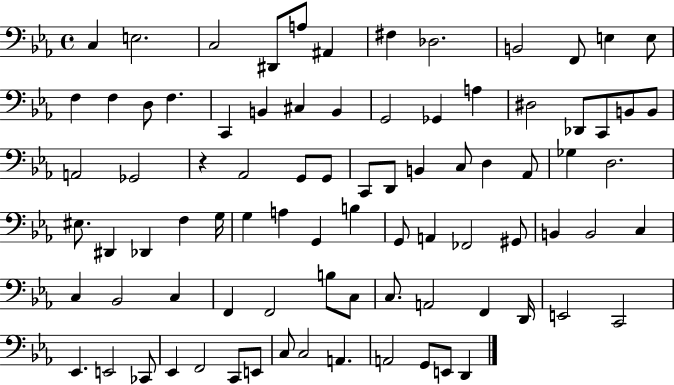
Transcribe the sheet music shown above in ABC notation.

X:1
T:
M:C
L:1/8
K:Eb clef=bass
C,2 =E,6 | C,4 ^D,, =A, ^A,,2 | ^F,2 _D,6 | =B,,4 F,, =E,2 =E, |
F,2 F,2 D, F,3 | C,,2 =B,,2 ^C,2 =B,,2 | G,,4 _G,,2 =A,2 | ^D,4 _D,, C,, =B,, =B,, |
=A,,4 _G,,4 | z2 A,,4 G,, G,, | C,, D,, =B,,2 C, D,2 A,, | _G,2 D,6 |
^E,3/2 ^D,,2 _D,,2 F,2 G,/2 | G,2 =A,2 G,,2 =B,2 | G,, =A,,2 _F,,4 ^G,, | =B,,2 =B,,4 C,2 |
C,2 B,,4 C,2 | F,,2 F,,4 =B, C, | C,3/2 =A,,4 F,,2 D,,/2 | =E,,4 C,,4 |
E,,3 =E,,4 _C,, | E,,2 F,,4 C,, =E,, | C, C,4 =A,,3 | =A,,4 G,, =E,, D,,2 |]